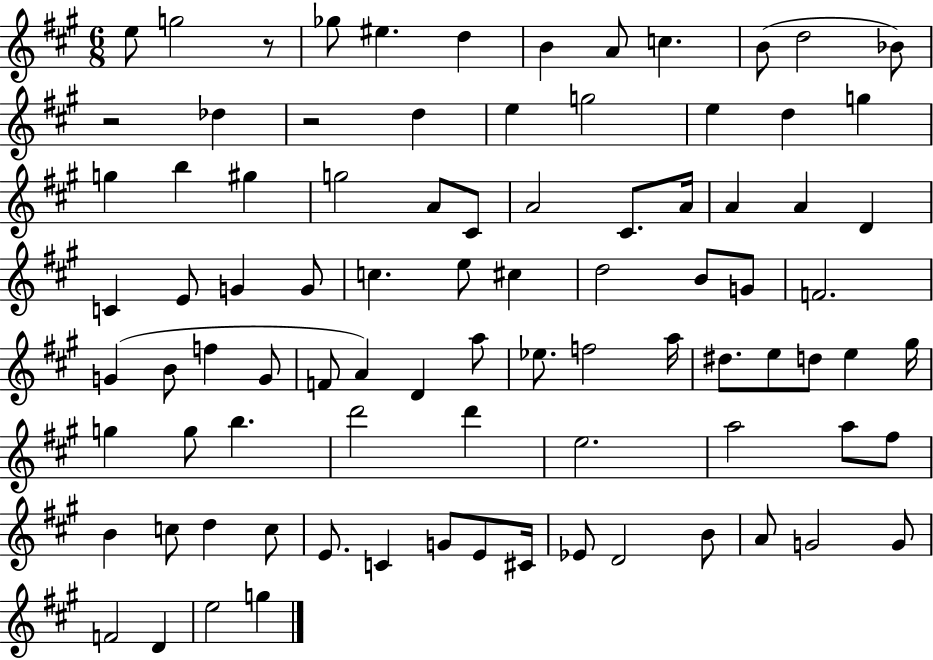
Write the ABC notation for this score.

X:1
T:
M:6/8
L:1/8
K:A
e =g4 z | _g ^e3 d2 | B2 A =c3 | (B d4 _B) |
z4 _d2 | z4 d2 | e2 =g4 | e2 d2 =g2 |
=g2 b2 ^g2 | =g4 A C | A4 C3/2 A/2 | A2 A2 D2 |
=C2 E =G2 =G | =c3 e ^c2 | d4 B =G | =F6 |
(=G2 B =f2 =G | =F A2) D2 a | _e3/2 =f4 a/2 | ^d3/2 e =d e2 g/2 |
=g2 =g b3 | d'4 d'2 | e6 | a4 a f |
B2 =c d2 =c | E3/2 =C2 =G E ^C/2 | _E D4 B | A =G4 =G |
=F4 D2 | e4 =g2 |]